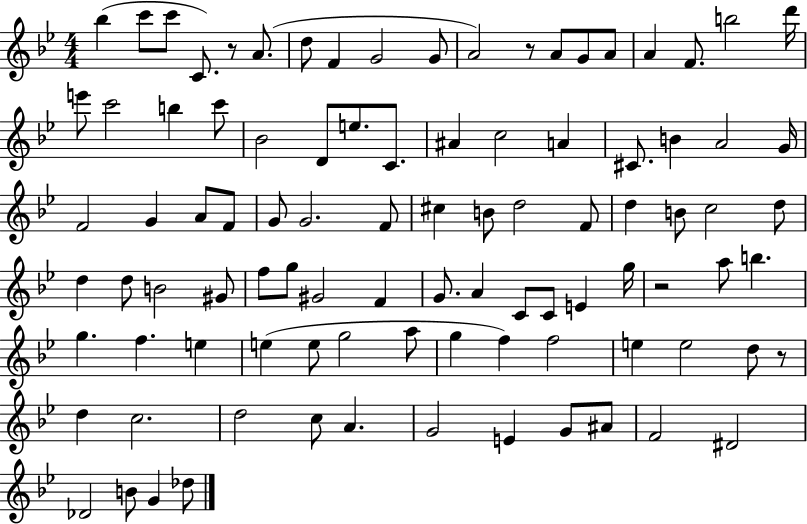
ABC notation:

X:1
T:
M:4/4
L:1/8
K:Bb
(b2 c' c' C3/2) z (A3/2 | d F2 G4 G | A4) z A G A | A2 F3/2 =b4 d'/2 |
=e' c'4 =b2 c' | B4 D =e3/2 C3/2 | ^A2 c4 =A2 | ^C3/2 =B2 A4 G/2 |
F4 G2 A F | G G6 F | ^c2 =B d4 F | d2 =B c4 d |
d2 d =B4 ^G | f g ^G4 F2 | G3/2 A2 C C =E2 g/2 | z4 a =b3 |
g3 f3 =e2 | (=e2 =e g4 a | g2 f2) f4 | =e2 =e4 d z |
d2 c6 | d4 c A3 | G4 =E2 G ^A | F4 ^D4 |
_D4 =B G2 _d |]